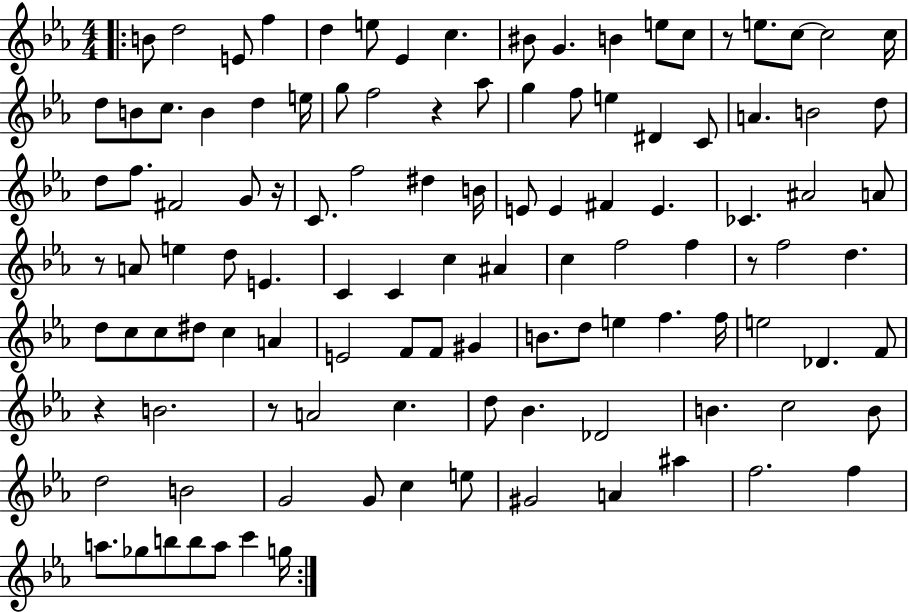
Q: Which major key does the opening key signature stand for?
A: Eb major